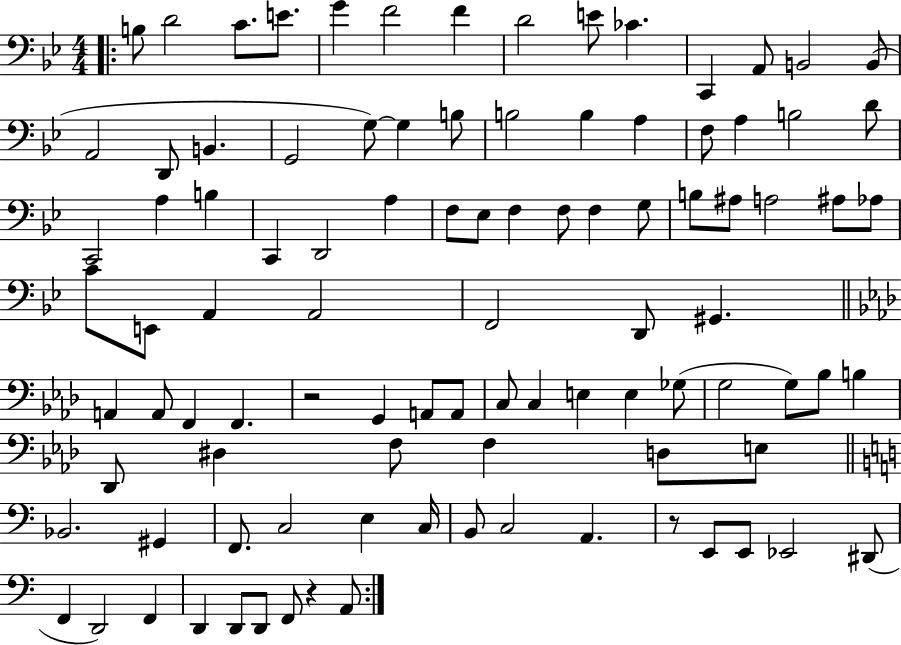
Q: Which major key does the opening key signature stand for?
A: Bb major